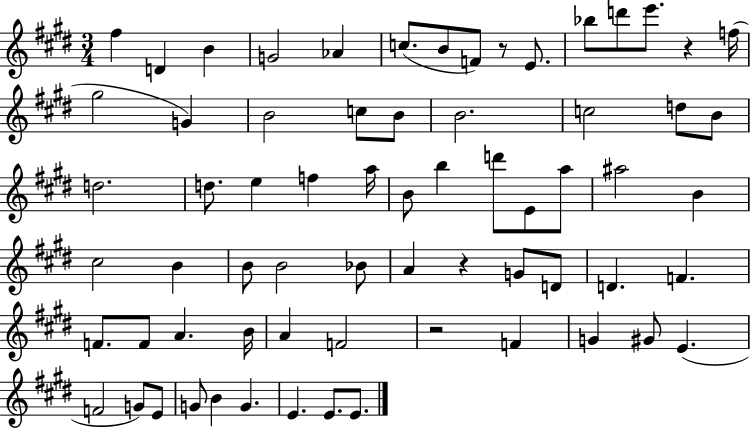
{
  \clef treble
  \numericTimeSignature
  \time 3/4
  \key e \major
  fis''4 d'4 b'4 | g'2 aes'4 | c''8.( b'8 f'8) r8 e'8. | bes''8 d'''8 e'''8. r4 f''16( | \break gis''2 g'4) | b'2 c''8 b'8 | b'2. | c''2 d''8 b'8 | \break d''2. | d''8. e''4 f''4 a''16 | b'8 b''4 d'''8 e'8 a''8 | ais''2 b'4 | \break cis''2 b'4 | b'8 b'2 bes'8 | a'4 r4 g'8 d'8 | d'4. f'4. | \break f'8. f'8 a'4. b'16 | a'4 f'2 | r2 f'4 | g'4 gis'8 e'4.( | \break f'2 g'8) e'8 | g'8 b'4 g'4. | e'4. e'8. e'8. | \bar "|."
}